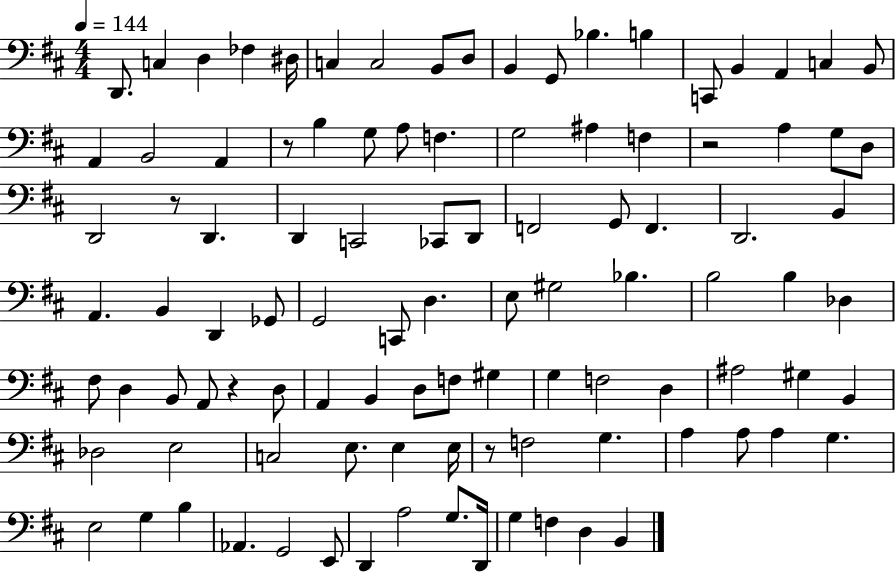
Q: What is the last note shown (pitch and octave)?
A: B2